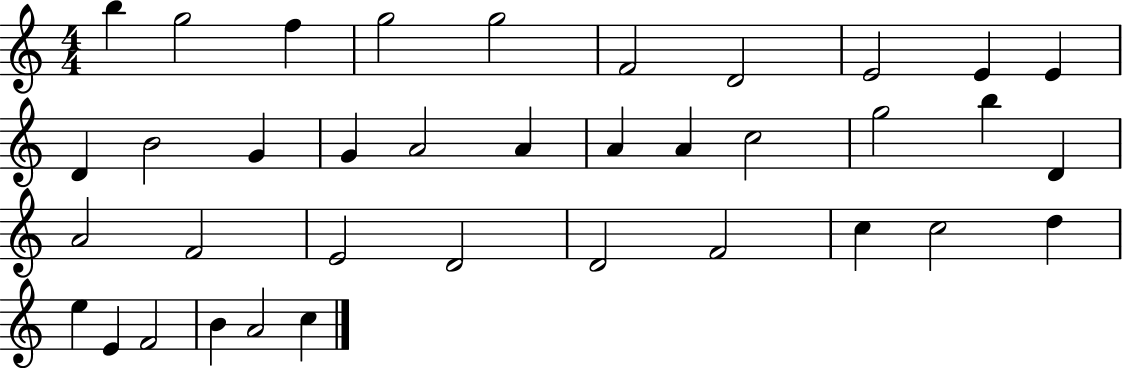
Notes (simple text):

B5/q G5/h F5/q G5/h G5/h F4/h D4/h E4/h E4/q E4/q D4/q B4/h G4/q G4/q A4/h A4/q A4/q A4/q C5/h G5/h B5/q D4/q A4/h F4/h E4/h D4/h D4/h F4/h C5/q C5/h D5/q E5/q E4/q F4/h B4/q A4/h C5/q